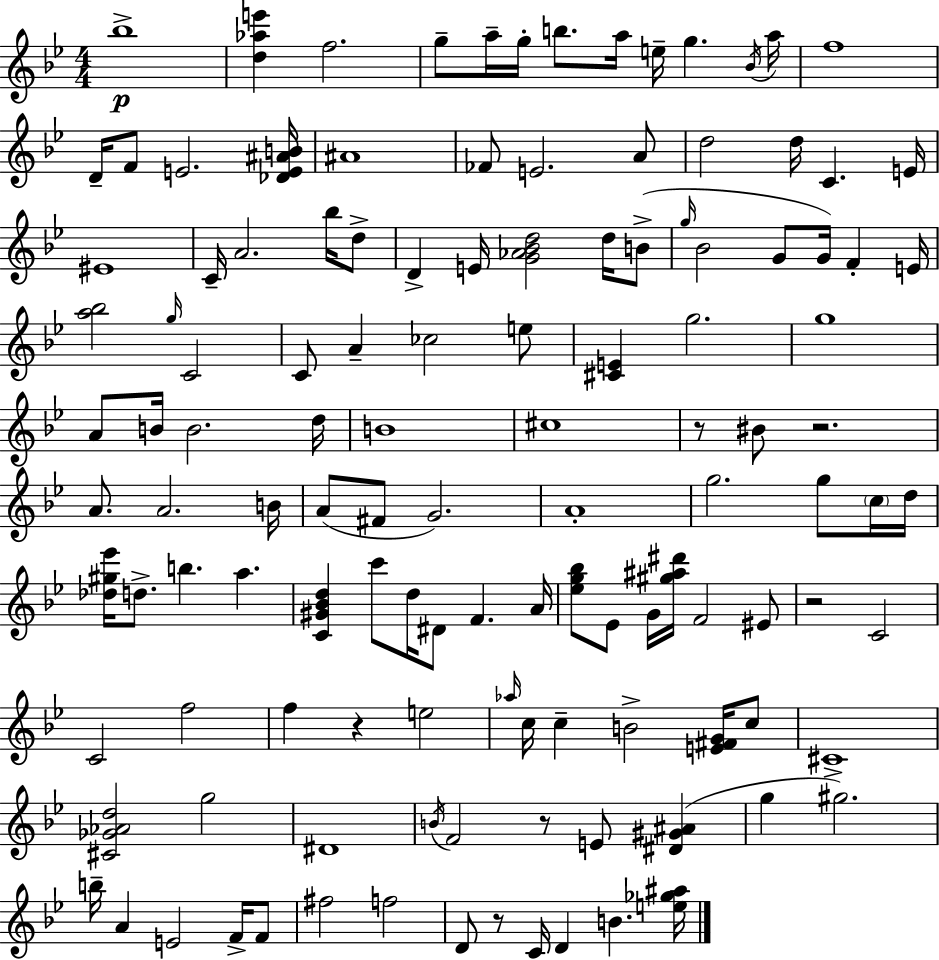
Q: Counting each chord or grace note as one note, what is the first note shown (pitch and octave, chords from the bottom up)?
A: Bb5